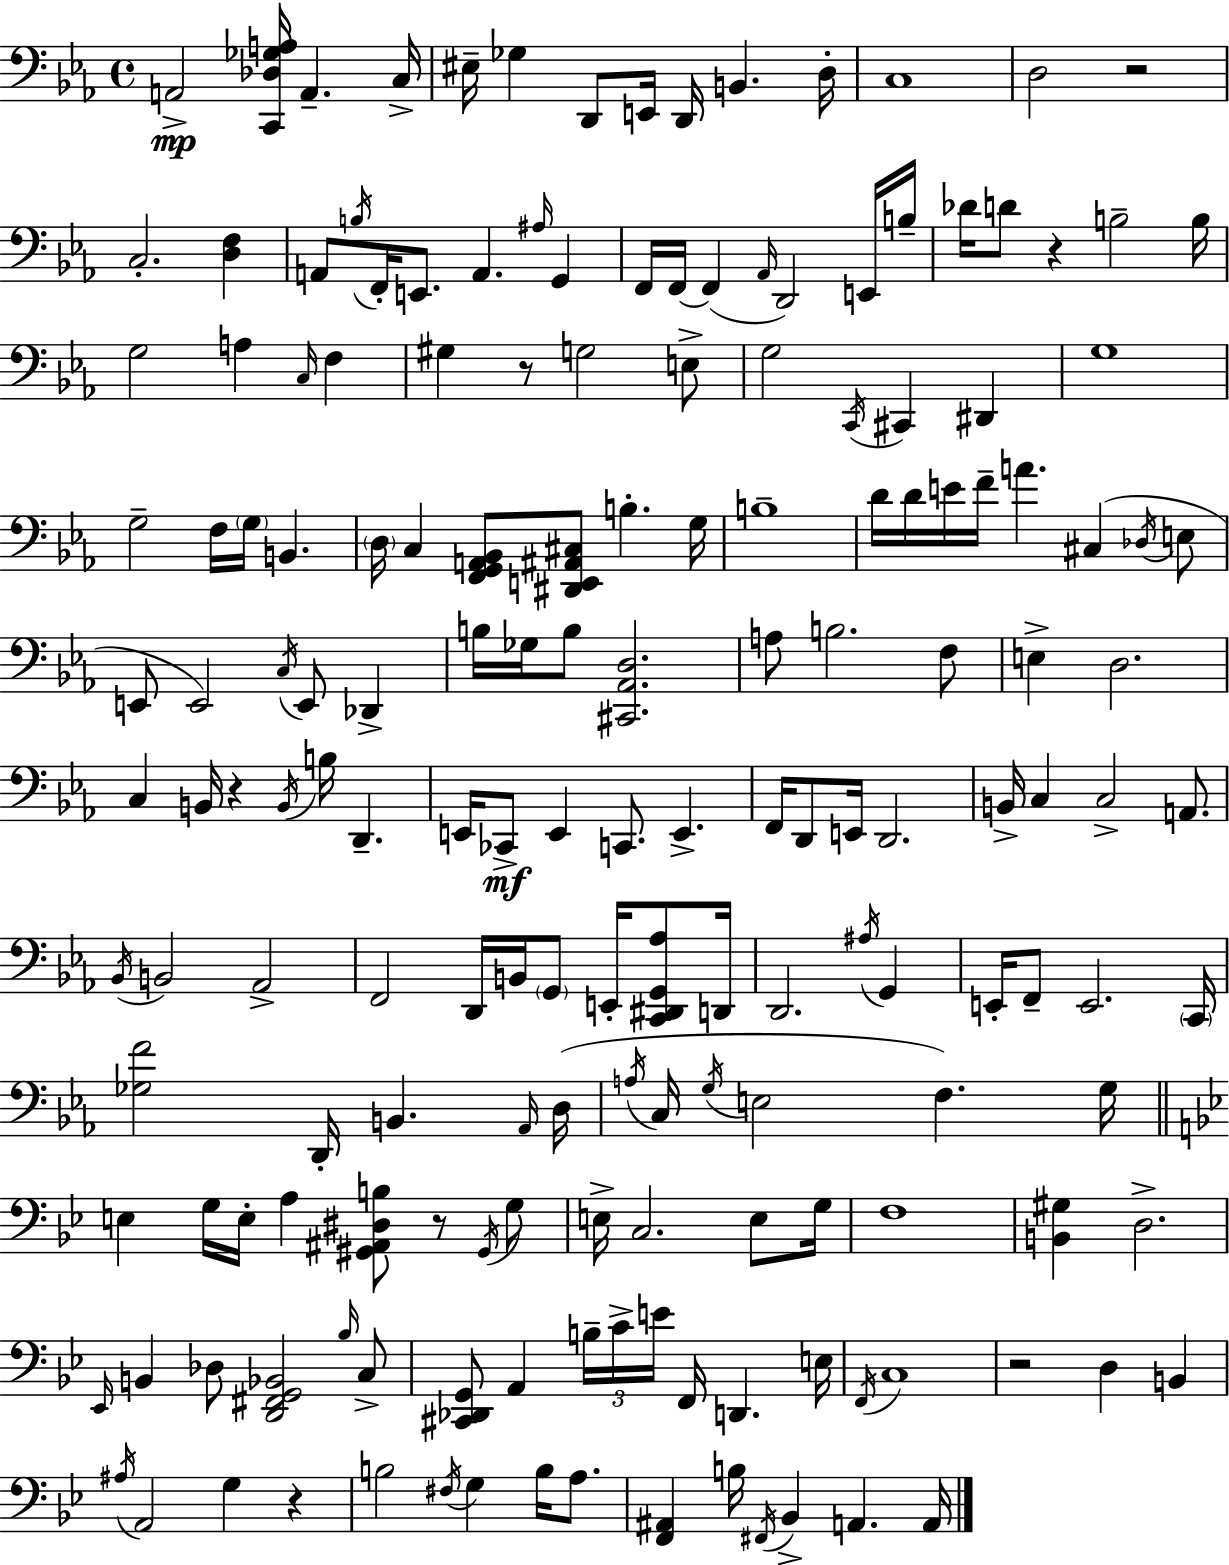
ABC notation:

X:1
T:
M:C
L:1/8
K:Cm clef=bass
!mp!!accent!=A,,4 [C,,_D,_G,=A,]/2 !tenuto!=A,,3 !accent!C,/2 | !tenuto!^E,/2 _G,2 D,, =E,,/2 D,,/2 =B,,3 .D,/2 | C,8 | D,4 z4 |
.C,6 [D,F,]2 | =A,, {/=B,/2} .F,,/2 =E,,3/2 =A,,3 {^A,/2} G,,2 | F,,/2 F,,/2- (F,,2 {A,,/2} D,,4) =E,,/2 !tenuto!=B,/2 | _D/2 =D z2 !tenuto!=B,4 =B,/2 |
G,4 =A,2 {C,/2} F,2 | ^G,2 z =G,4 !accent!=E, | G,4 {/C,,/2} ^C,,2 ^D,,2 | G,8 |
!tenuto!G,4 F,/2 G,/2 =B,,3 | D,/2 C,2 [F,,G,,=A,,B,,] [^D,,=E,,^A,,^C,] .=B,3 G,/2 | !tenuto!=B,8 | D/2 D/2 =E/2 !tenuto!F/2 =A3 (^C,2 {/_D,/2} =E, |
=E,, =E,,4) {/C,/2} =E,, !accent!_D,,2 | =B,/2 _G,/2 =B, [^C,,A,,D,]6 | =A, =B,6 F, | !accent!=E,2 D,6 |
C,2 =B,,/2 z2 {/=B,,/2} =B,/2 !tenuto!D,,3 | =E,,/2 !mf!!accent!_C,, =E,,2 =C,,3/2 !accent!=E,,3 | F,,/2 D,, =E,,/2 D,,6 | !accent!=B,,/2 C,2 !accent!C,4 =A,,3/2 |
{/B,,/2} =B,,4 !accent!A,,4 | F,,4 D,,/2 =B,,/2 G,, .=E,,/2 [C,,^D,,G,,A,] =D,,/2 | D,,6 {/^A,/2} G,,2 | .=E,,/2 !tenuto!F,, =E,,6 C,,/2 |
[_G,F]4 .D,,/2 =B,,3 {A,,/2} (D,/2 | {/=A,/2} C,/2 {/G,/2} =E,4 F,3) G,/2 ||
K:Bb clef=bass
=E,2 G,/2 .=E,/2 A,2 [^G,,^A,,^D,=B,] z {/^G,,/2} =G, | !accent!=E,/2 C,6 =E, G,/2 | F,8 | [=B,,^G,]2 !accent!D,6 |
{E,,/2} =B,,2 _D, [=D,,^F,,G,,_B,,]4 {_B,/2} !accent!C, | [^C,,_D,,G,,] A,,2 (3!tenuto!=B,/2 !accent!=C/2 =E/2 F,,/2 =D,,3 =E,/2 | {/F,,/2} C,8 | z4 D,2 =B,,2 |
{/^A,/2} =A,,4 G,2 z2 | =B,4 {/^F,/2} G,2 =B,/2 A,3/2 | [F,,^A,,]2 =B,/2 {/^F,,/2} !accent!_B,,2 =A,,3 =A,,/2 |]